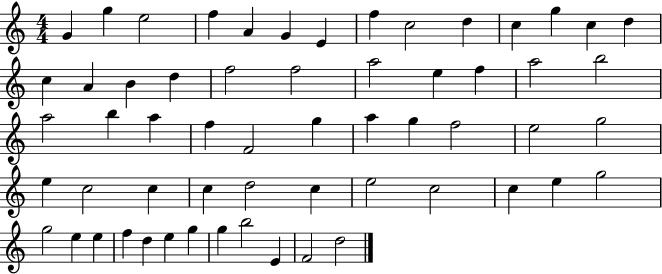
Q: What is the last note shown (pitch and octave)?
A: D5